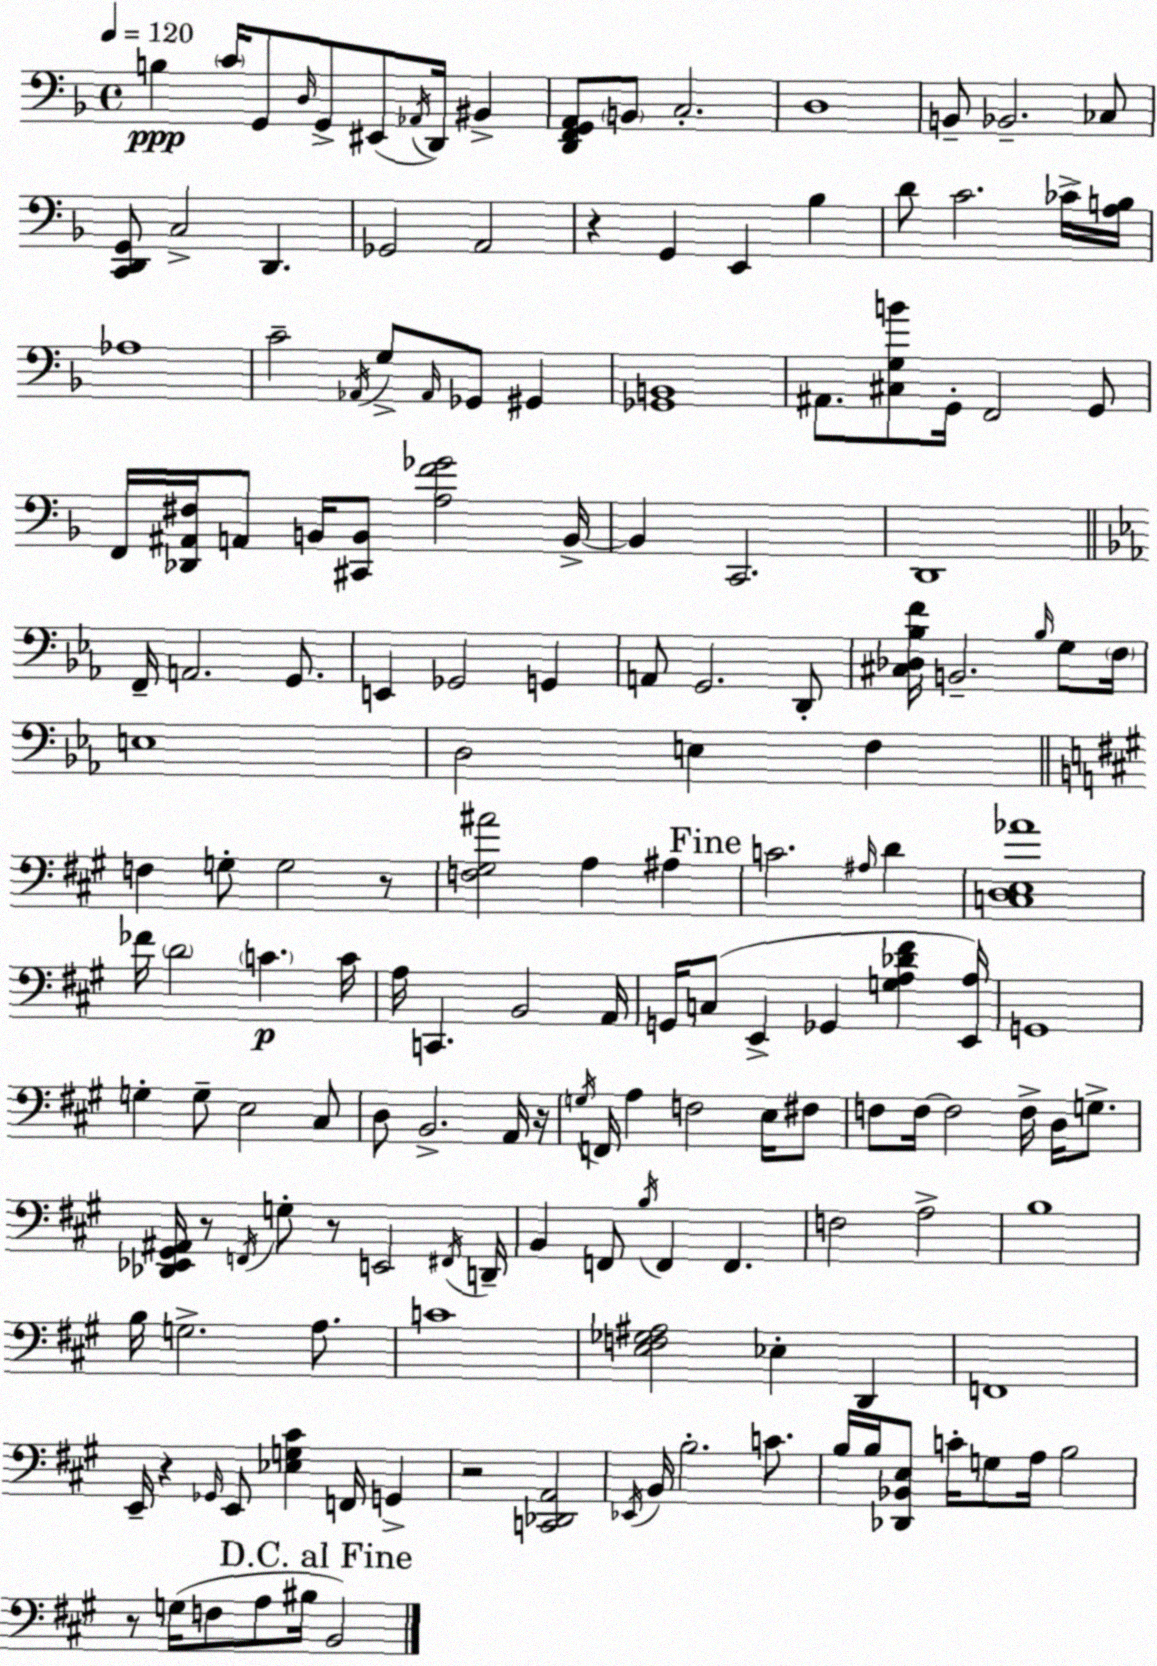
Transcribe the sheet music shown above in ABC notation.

X:1
T:
M:C
L:1/8
Q:1/4=120
K:F clef=bass
!ppp!=B,2 C/2 G,, {D,/2} !accent!G,, (^E,, {/_A,,/2} D,,/2) !accent!^B,,2 | [D,,F,,G,,A,,] =B,, .C,6 | D,8 | !tenuto!=B,, !tenuto!_B,,6 _C, |
[C,,D,,G,,] !accent!C,4 D,,3 | _G,,4 A,,4 | z2 G,,2 E,,2 B,2 | D C6 !accent!_C/2 [A,=B,]/2 |
_A,8 | !tenuto!C4 {/_A,,/2} !accent!G, {_A,,/2} _G,, ^G,,2 | [_G,,=B,,]8 | ^A,,3/2 [^C,G,=B] .G,,/2 F,,4 G,, |
F,,/2 [_D,,^A,,^F,]/2 =A,, =B,,/2 [^C,,=B,,] [=A,=F_G]4 !accent!=B,,/2- | =B,,2 C,,6 | D,,8 ||
K:Eb clef=bass
!tenuto!F,,/2 =A,,6 G,,3/2 | =E,,2 _G,,4 =G,,2 | =A,, G,,6 .D,, | [^C,_D,B,F]/2 !tenuto!=B,,6 {_B,/2} G, F,/2 |
=E,8 | D,4 =E,2 F,2 ||
K:A clef=bass
=F,2 .=G, =G,4 z | [=F,G,^A]4 =A,2 ^A,2 "^Fine"| =C6 {^A,/2} D2 | [=C,D,E,_A]8 |
_F/2 D4 !p!=C3 =C/2 | A,/2 =C,,3 B,,4 A,,/2 | =G,,/2 (=C, !accent!E,,2 _G,,2 [=G,A,_DF]2 [E,,A,]/2) | =G,,8 |
.=G,2 !tenuto!=G, E,4 C, | D, !accent!B,,6 A,,/2 z/2 | {/=G,/2} =F,,/2 A,2 =F,4 E,/2 ^F, | =F, =F,/2- =F,4 !accent!=F,/2 D,/2 !accent!=G,3/2 |
[_D,,_E,,G,,^A,,]/2 z {/=F,,/2} .=G, z =E,,4 {/^F,,/2} !tenuto!=D,,/2 | B,,2 =F,, {/B,/2} =F,,2 =F,,3 | =F,4 !accent!A,4 | B,8 |
B,/2 !accent!=G,6 A,3/2 | =C8 | [E,=F,_G,^A,]4 ._E,2 D,,2 | =F,,8 |
!tenuto!E,,/2 z2 {_G,,/2} E,, [_E,=G,C]2 =F,,/2 !accent!=G,,2 | z4 [=C,,_D,,A,,]4 | {/_E,,/2} B,,/2 .B,6 =C3/2 | B,/2 B,/2 [_D,,_B,,E,] .=C/2 =G, A,/2 =B,4 |
z (=G,/2 =F, A, ^B,/2 =B,,4) "^D.C. al Fine"|]